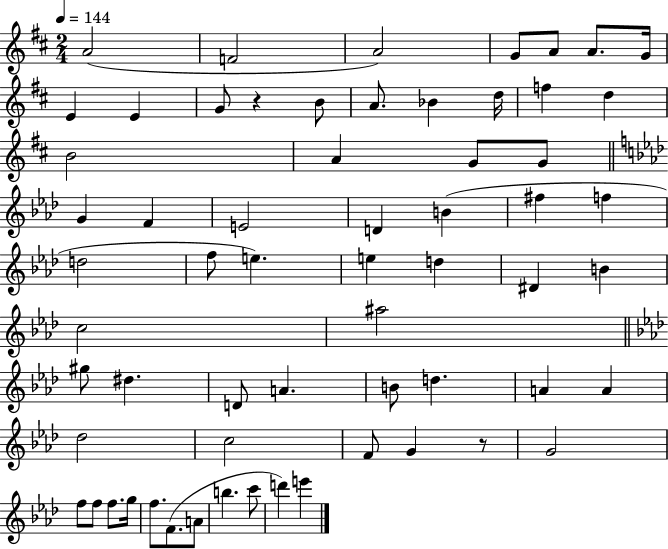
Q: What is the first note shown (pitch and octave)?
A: A4